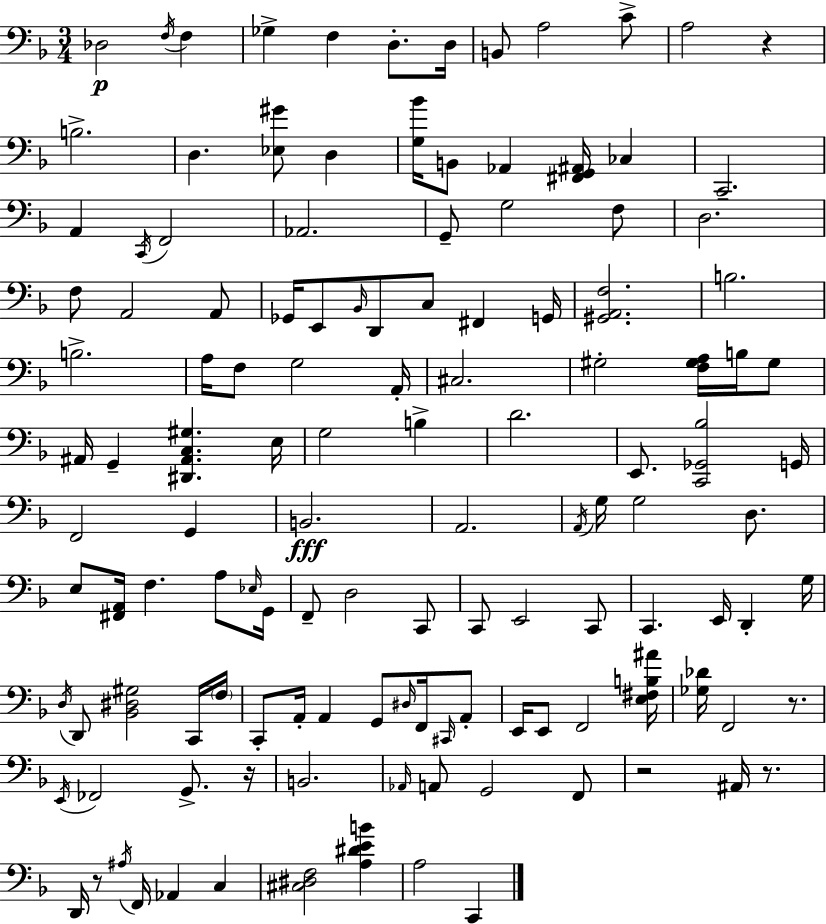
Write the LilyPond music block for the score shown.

{
  \clef bass
  \numericTimeSignature
  \time 3/4
  \key f \major
  des2\p \acciaccatura { f16 } f4 | ges4-> f4 d8.-. d16 | b,8 a2 c'8-> | a2 r4 | \break b2.-> | d4. <ees gis'>8 d4 | <g bes'>16 b,8 aes,4 <fis, g, ais,>16 ces4 | c,2.-- | \break a,4 \acciaccatura { c,16 } f,2 | aes,2. | g,8-- g2 f8 | d2. | \break f8 a,2 a,8 | ges,16 e,8 \grace { bes,16 } d,8 c8 fis,4 g,16 | <gis, a, f>2. | b2. | \break b2.-> | a16 f8 g2 a,16-. | cis2. | gis2-. <f gis a>16 b16 gis8 | \break ais,16 g,4-- <dis, ais, c gis>4. e16 | g2 b4-> | d'2. | e,8. <c, ges, bes>2 g,16 | \break f,2 g,4 | b,2.\fff | a,2. | \acciaccatura { a,16 } g16 g2 d8. | \break e8 <fis, a,>16 f4. a8 \grace { ees16 } g,16 | f,8-- d2 c,8 | c,8 e,2 c,8 | c,4. e,16 d,4-. g16 | \break \acciaccatura { d16 } d,8 <bes, dis gis>2 c,16 \parenthesize f16 | c,8-. a,16-. a,4 g,8 \grace { dis16 } f,16 \grace { cis,16 } a,8-. | e,16 e,8 f,2 <e fis b ais'>16 | <ges des'>16 f,2 r8. | \break \acciaccatura { e,16 } fes,2 g,8.-> r16 | b,2. | \grace { aes,16 } a,8 g,2 f,8 | r2 ais,16 r8. | \break d,16 r8 \acciaccatura { ais16 } f,16 aes,4 c4 | <cis dis f>2 <a dis' e' b'>4 | a2 c,4 | \bar "|."
}